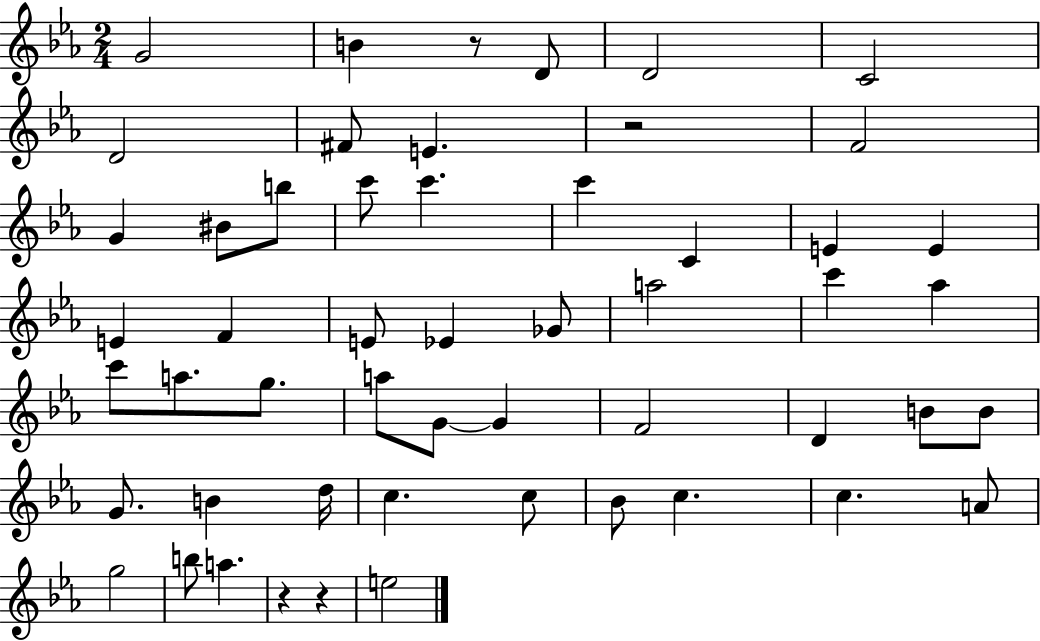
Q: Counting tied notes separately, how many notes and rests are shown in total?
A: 53